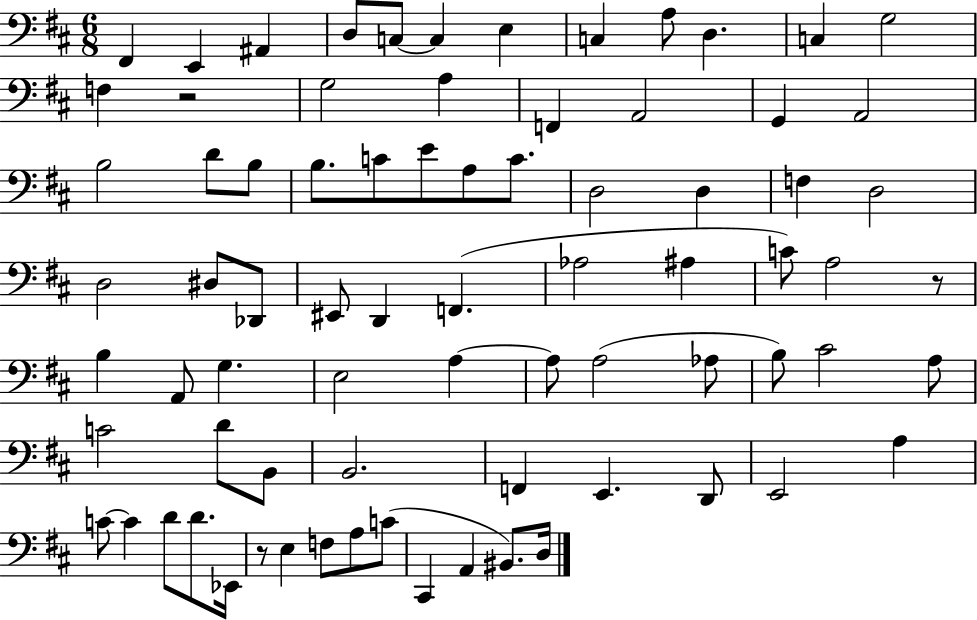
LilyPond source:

{
  \clef bass
  \numericTimeSignature
  \time 6/8
  \key d \major
  fis,4 e,4 ais,4 | d8 c8~ c4 e4 | c4 a8 d4. | c4 g2 | \break f4 r2 | g2 a4 | f,4 a,2 | g,4 a,2 | \break b2 d'8 b8 | b8. c'8 e'8 a8 c'8. | d2 d4 | f4 d2 | \break d2 dis8 des,8 | eis,8 d,4 f,4.( | aes2 ais4 | c'8) a2 r8 | \break b4 a,8 g4. | e2 a4~ | a8 a2( aes8 | b8) cis'2 a8 | \break c'2 d'8 b,8 | b,2. | f,4 e,4. d,8 | e,2 a4 | \break c'8~ c'4 d'8 d'8. ees,16 | r8 e4 f8 a8 c'8( | cis,4 a,4 bis,8.) d16 | \bar "|."
}